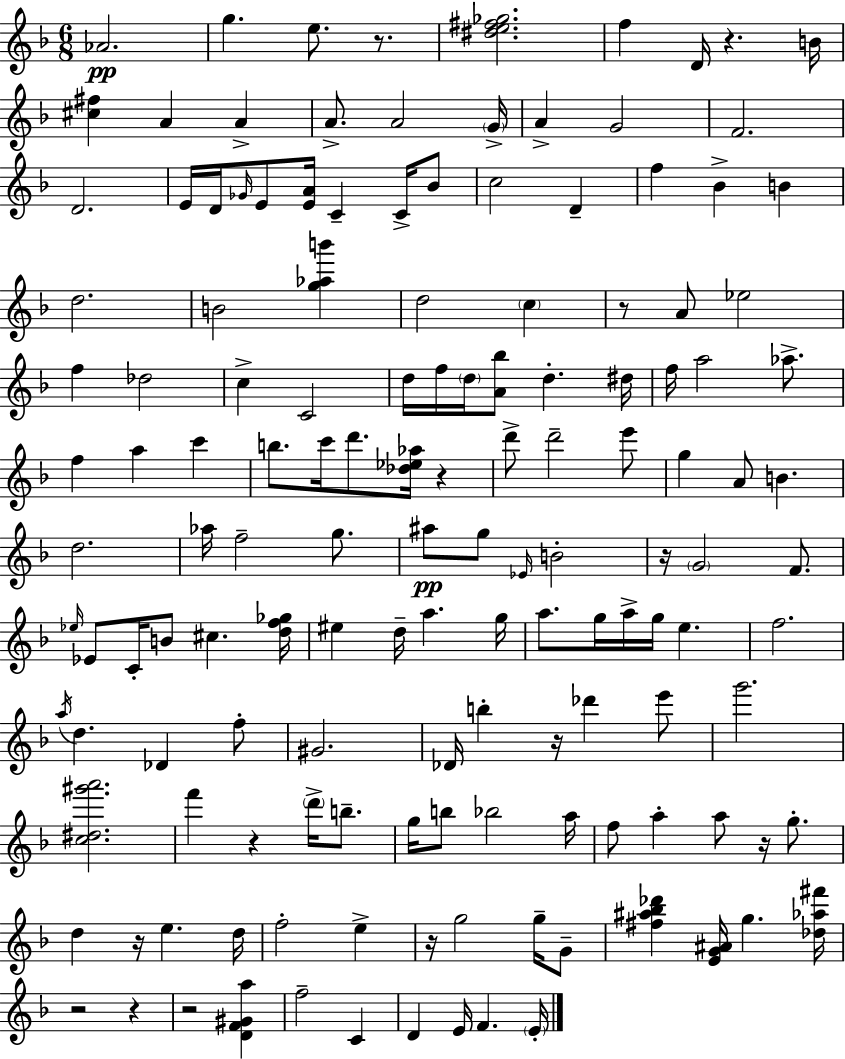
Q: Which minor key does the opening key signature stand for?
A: D minor